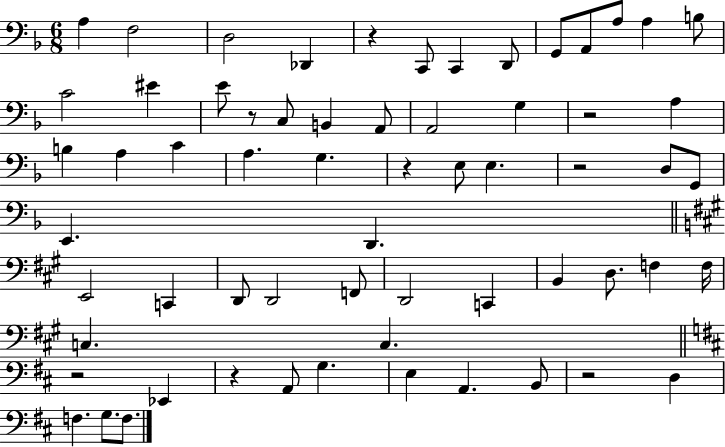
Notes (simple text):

A3/q F3/h D3/h Db2/q R/q C2/e C2/q D2/e G2/e A2/e A3/e A3/q B3/e C4/h E#4/q E4/e R/e C3/e B2/q A2/e A2/h G3/q R/h A3/q B3/q A3/q C4/q A3/q. G3/q. R/q E3/e E3/q. R/h D3/e G2/e E2/q. D2/q. E2/h C2/q D2/e D2/h F2/e D2/h C2/q B2/q D3/e. F3/q F3/s C3/q. C3/q. R/h Eb2/q R/q A2/e G3/q. E3/q A2/q. B2/e R/h D3/q F3/q. G3/e. F3/e.